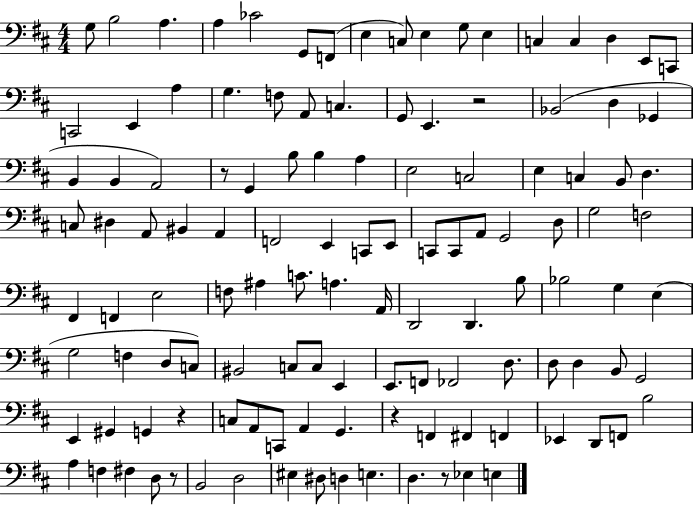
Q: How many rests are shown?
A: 6